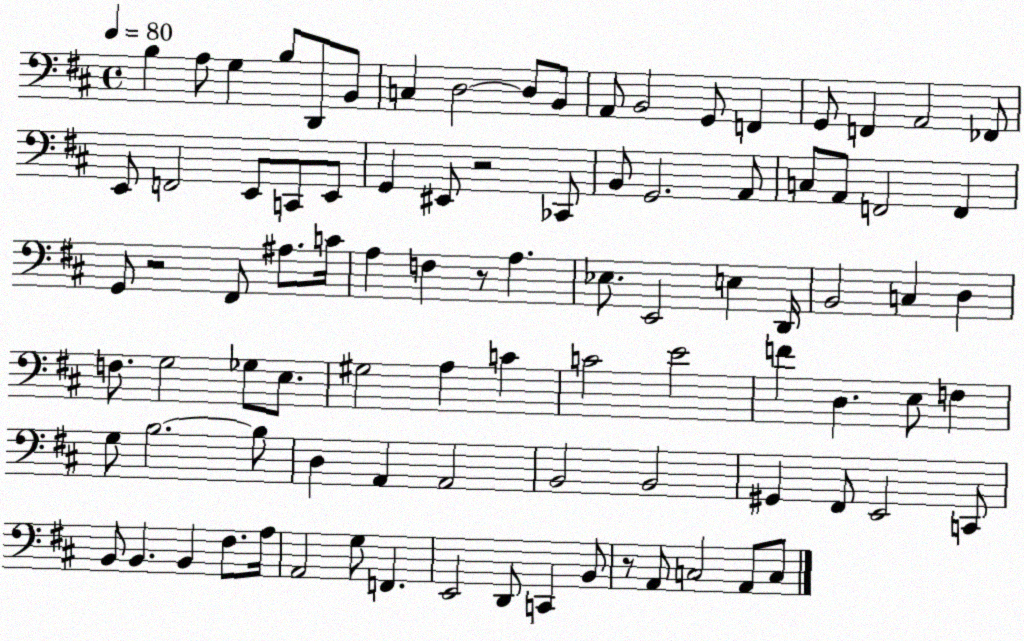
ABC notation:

X:1
T:
M:C
L:1/8
Q:1/4=80
K:D clef=bass
B,2 A, G,2 B, D,, B,, | =C,2 D,4- D, B,, | A,, B,,4 G,, =F,,2 | G,, =F,,2 A,,4 _F,, |
E,, =F,,4 E,, =C,, E,, | G,,2 ^E,, z4 _C,, | B,, G,,6 A,, | =C, A,, =F,,4 =F,,2 |
G,, z4 F,, ^A,3/2 =C/2 | A,2 =F,2 z A,3 | _E,3/2 =E,,4 =E,2 D,,/2 | B,,4 =C,2 D,2 |
=F,3/2 G,4 _G, E,3/2 | ^G,4 A,2 =C2 | =C4 E4 | =F2 D,3 E, =F,2 |
G, B,6- B, | D,2 A,,2 A,,4 | B,,4 B,,4 | ^G,,2 F,, E,,4 =C,, |
B,, B,,3 B,,2 F,3/2 A,/2 | A,,4 G, =F,,3 | E,,4 D,, =C,,2 B,, | z A,, =C,4 A,, =C, |]